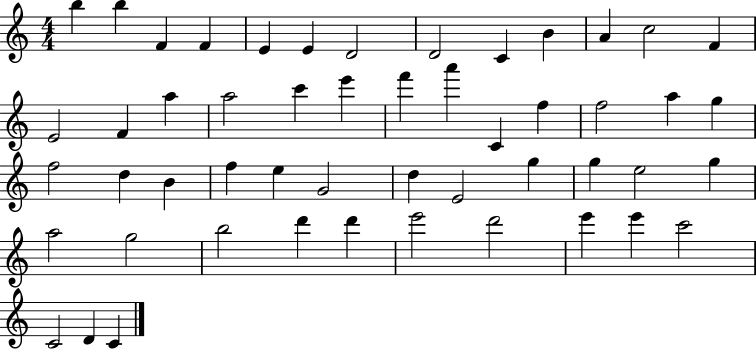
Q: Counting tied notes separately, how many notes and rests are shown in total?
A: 51